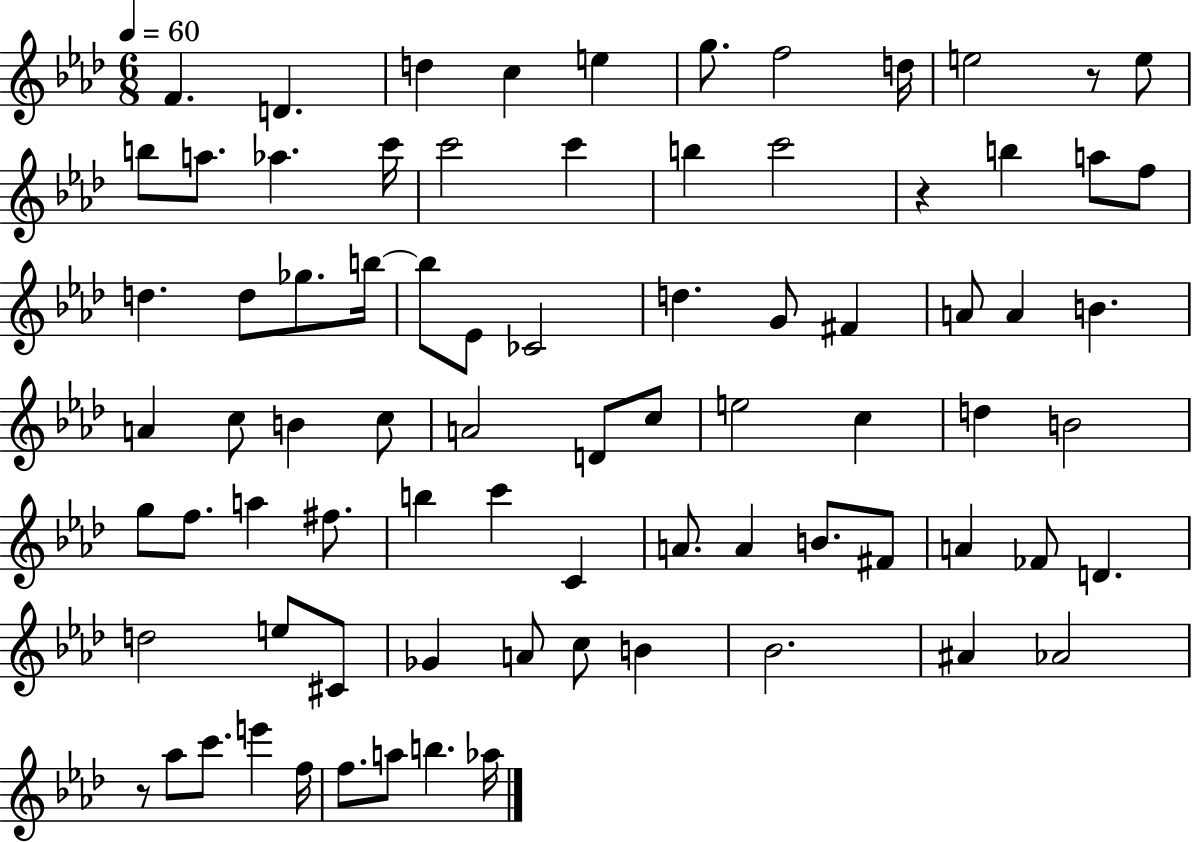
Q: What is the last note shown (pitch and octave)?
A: Ab5